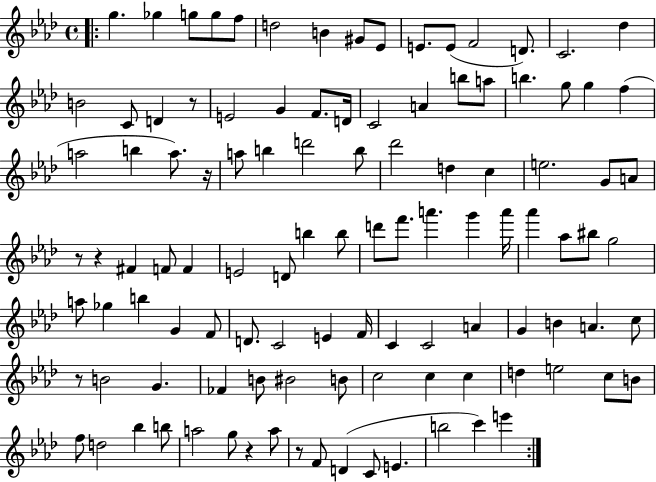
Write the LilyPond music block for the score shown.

{
  \clef treble
  \time 4/4
  \defaultTimeSignature
  \key aes \major
  \repeat volta 2 { \bar ".|:" g''4. ges''4 g''8 g''8 f''8 | d''2 b'4 gis'8 ees'8 | e'8. e'8( f'2 d'8.) | c'2. des''4 | \break b'2 c'8 d'4 r8 | e'2 g'4 f'8. d'16 | c'2 a'4 b''8 a''8 | b''4. g''8 g''4 f''4( | \break a''2 b''4 a''8.) r16 | a''8 b''4 d'''2 b''8 | des'''2 d''4 c''4 | e''2. g'8 a'8 | \break r8 r4 fis'4 f'8 f'4 | e'2 d'8 b''4 b''8 | d'''8 f'''8. a'''4. g'''4 a'''16 | aes'''4 aes''8 bis''8 g''2 | \break a''8 ges''4 b''4 g'4 f'8 | d'8. c'2 e'4 f'16 | c'4 c'2 a'4 | g'4 b'4 a'4. c''8 | \break r8 b'2 g'4. | fes'4 b'8 bis'2 b'8 | c''2 c''4 c''4 | d''4 e''2 c''8 b'8 | \break f''8 d''2 bes''4 b''8 | a''2 g''8 r4 a''8 | r8 f'8 d'4( c'8 e'4. | b''2 c'''4) e'''4 | \break }
}